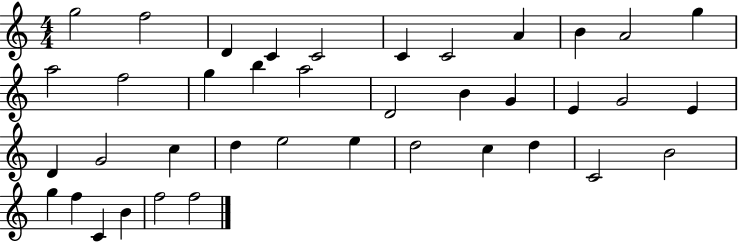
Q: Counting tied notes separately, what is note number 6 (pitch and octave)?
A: C4